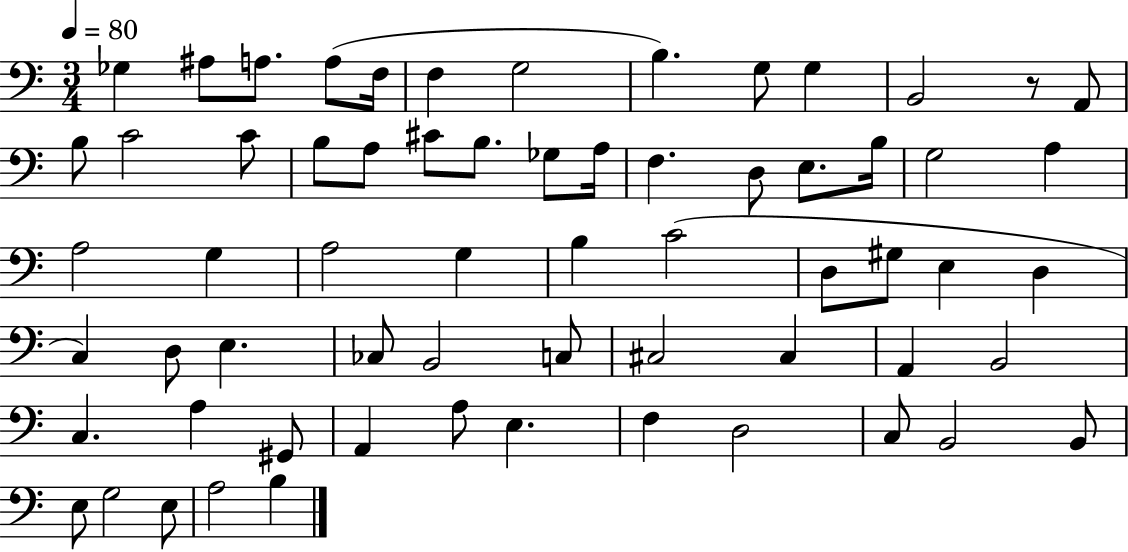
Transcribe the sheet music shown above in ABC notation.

X:1
T:
M:3/4
L:1/8
Q:1/4=80
K:C clef=bass
_G,2 ^A, =A,3/2 (=A, F,/2 | F,2 G,4 | B,3) G, G,2 | B,,4 z A,, |
B, C4 C | B, A, ^C B,3/2 _G, A,/2 | F,3 D, E,3/2 B,/2 | G,4 A,2 |
A,4 G,2 | A,4 G,2 | B,2 (C4 | D, ^G, E,2 D,2 |
C,2) D, E,3 | _C, B,,4 =C, | ^C,4 ^C,2 | A,,2 B,,4 |
C,3 A,2 ^G,, | A,,2 A, E,3 | F,2 D,4 | C, B,,4 B,, |
E, G,4 E, | A,4 B,2 |]